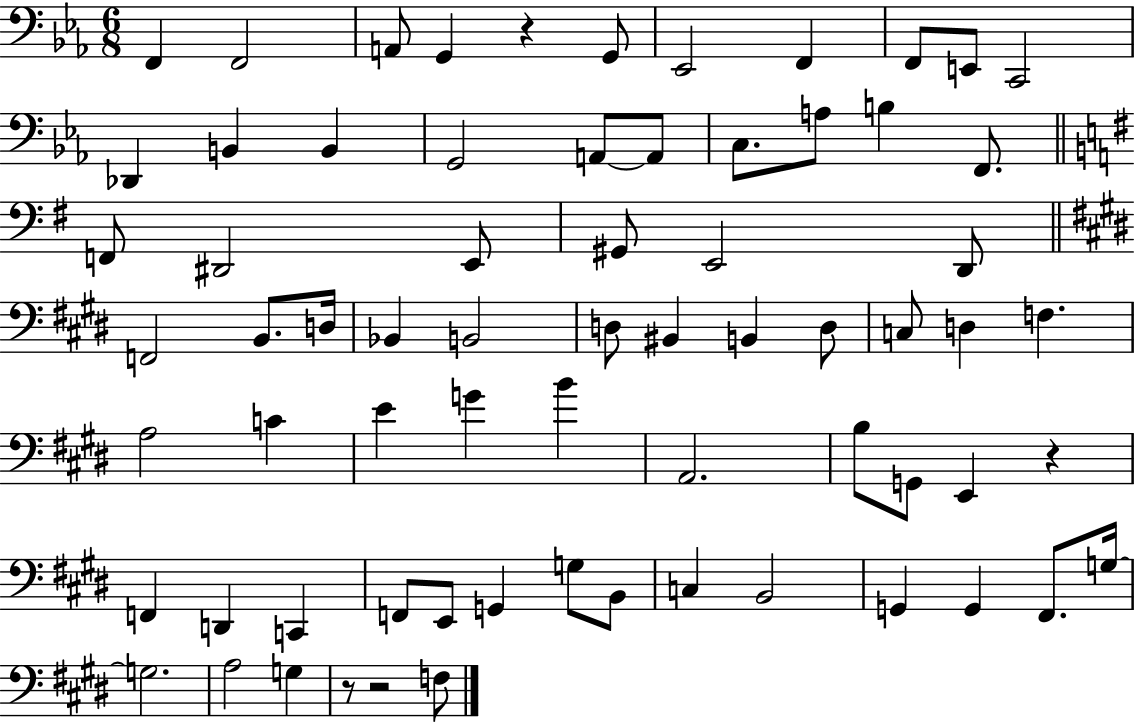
{
  \clef bass
  \numericTimeSignature
  \time 6/8
  \key ees \major
  f,4 f,2 | a,8 g,4 r4 g,8 | ees,2 f,4 | f,8 e,8 c,2 | \break des,4 b,4 b,4 | g,2 a,8~ a,8 | c8. a8 b4 f,8. | \bar "||" \break \key e \minor f,8 dis,2 e,8 | gis,8 e,2 d,8 | \bar "||" \break \key e \major f,2 b,8. d16 | bes,4 b,2 | d8 bis,4 b,4 d8 | c8 d4 f4. | \break a2 c'4 | e'4 g'4 b'4 | a,2. | b8 g,8 e,4 r4 | \break f,4 d,4 c,4 | f,8 e,8 g,4 g8 b,8 | c4 b,2 | g,4 g,4 fis,8. g16~ | \break g2. | a2 g4 | r8 r2 f8 | \bar "|."
}